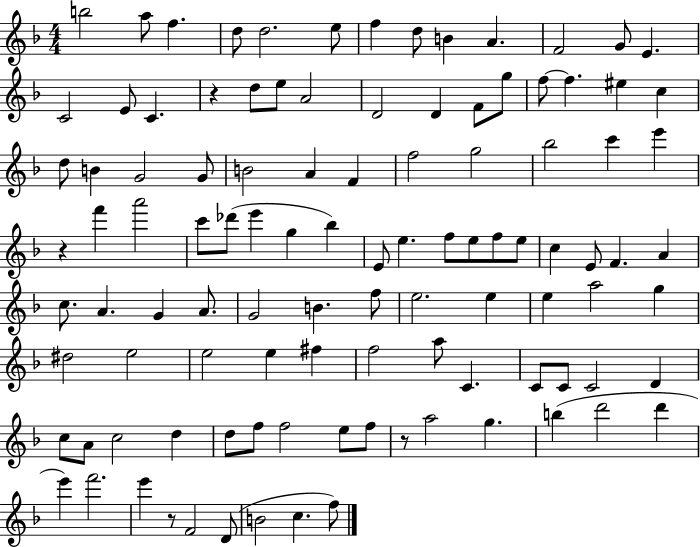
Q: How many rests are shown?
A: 4